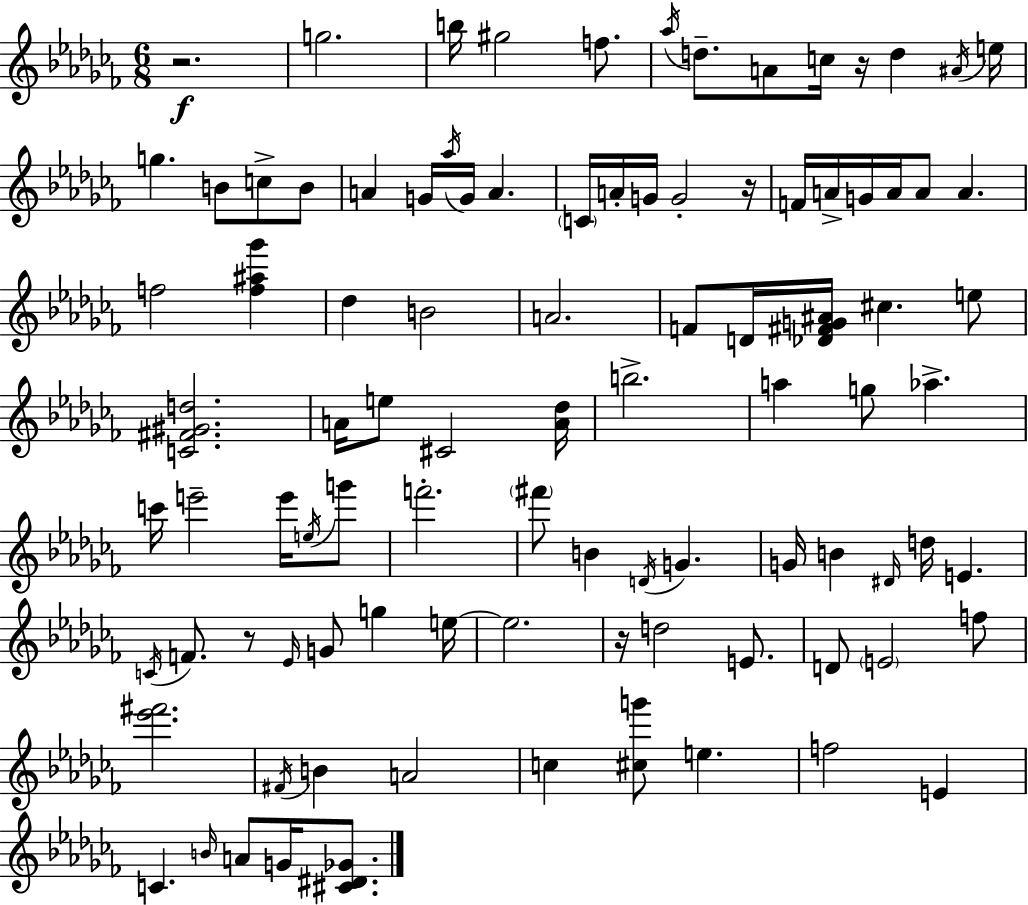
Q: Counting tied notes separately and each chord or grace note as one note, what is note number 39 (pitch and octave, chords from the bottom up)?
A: C#5